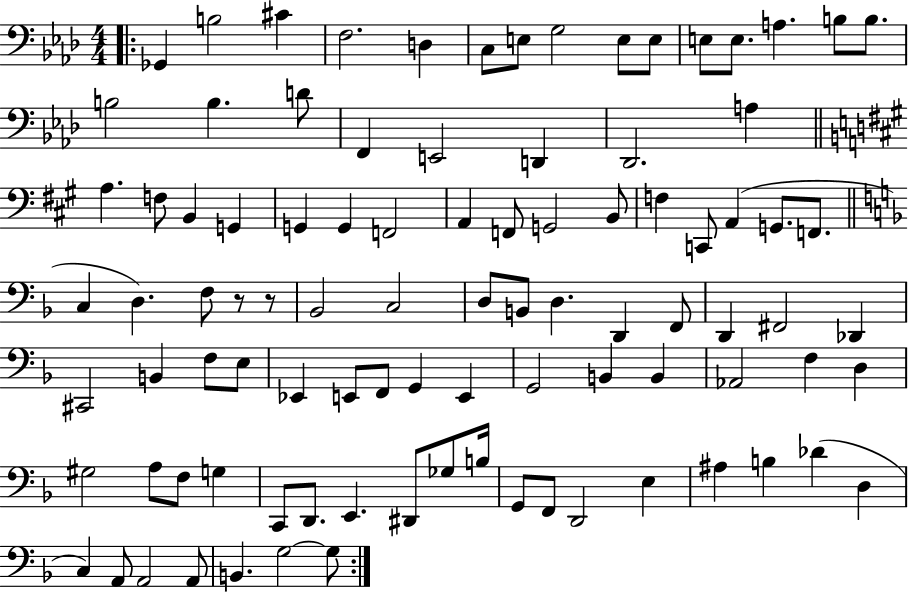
Gb2/q B3/h C#4/q F3/h. D3/q C3/e E3/e G3/h E3/e E3/e E3/e E3/e. A3/q. B3/e B3/e. B3/h B3/q. D4/e F2/q E2/h D2/q Db2/h. A3/q A3/q. F3/e B2/q G2/q G2/q G2/q F2/h A2/q F2/e G2/h B2/e F3/q C2/e A2/q G2/e. F2/e. C3/q D3/q. F3/e R/e R/e Bb2/h C3/h D3/e B2/e D3/q. D2/q F2/e D2/q F#2/h Db2/q C#2/h B2/q F3/e E3/e Eb2/q E2/e F2/e G2/q E2/q G2/h B2/q B2/q Ab2/h F3/q D3/q G#3/h A3/e F3/e G3/q C2/e D2/e. E2/q. D#2/e Gb3/e B3/s G2/e F2/e D2/h E3/q A#3/q B3/q Db4/q D3/q C3/q A2/e A2/h A2/e B2/q. G3/h G3/e